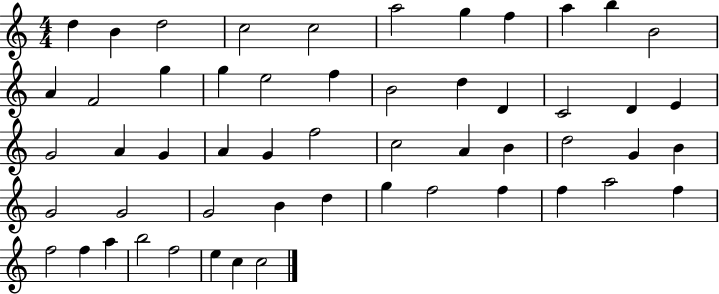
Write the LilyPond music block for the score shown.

{
  \clef treble
  \numericTimeSignature
  \time 4/4
  \key c \major
  d''4 b'4 d''2 | c''2 c''2 | a''2 g''4 f''4 | a''4 b''4 b'2 | \break a'4 f'2 g''4 | g''4 e''2 f''4 | b'2 d''4 d'4 | c'2 d'4 e'4 | \break g'2 a'4 g'4 | a'4 g'4 f''2 | c''2 a'4 b'4 | d''2 g'4 b'4 | \break g'2 g'2 | g'2 b'4 d''4 | g''4 f''2 f''4 | f''4 a''2 f''4 | \break f''2 f''4 a''4 | b''2 f''2 | e''4 c''4 c''2 | \bar "|."
}